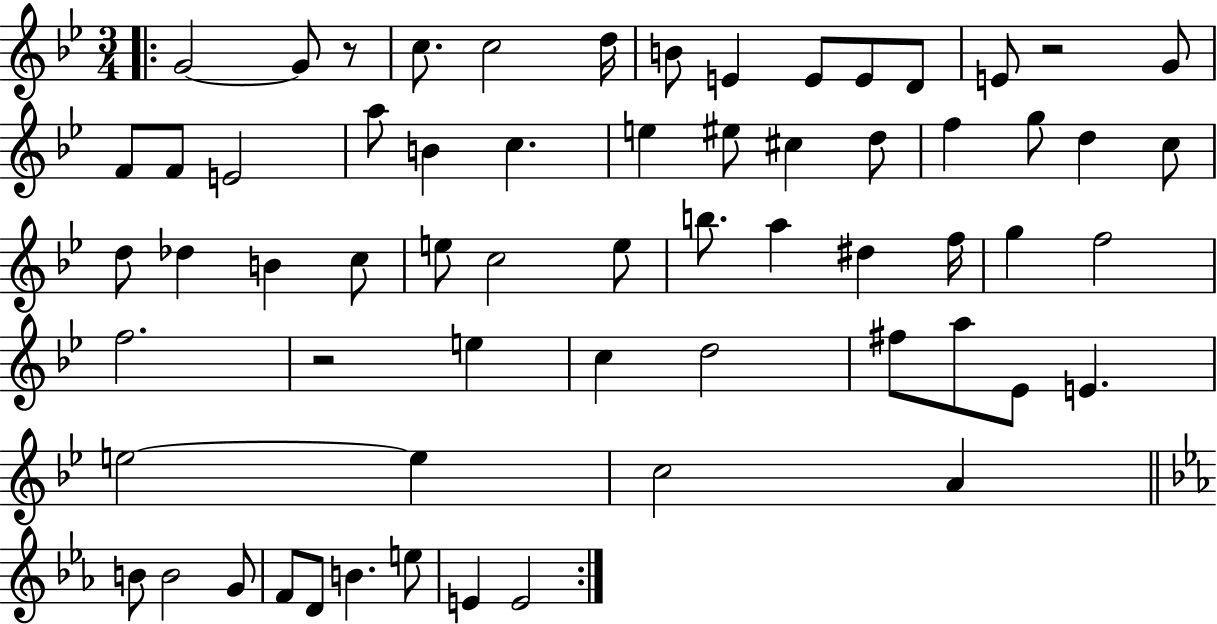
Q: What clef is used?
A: treble